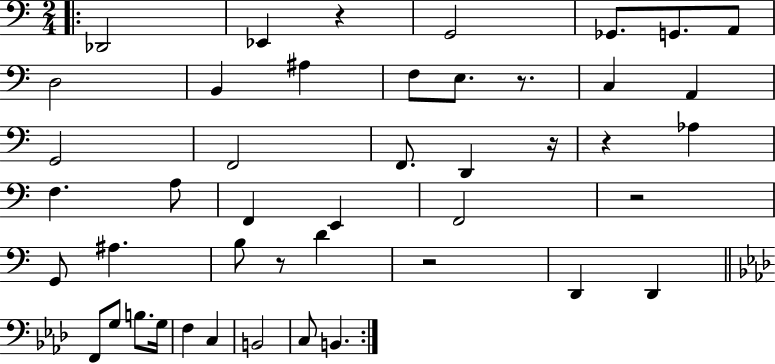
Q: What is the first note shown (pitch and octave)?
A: Db2